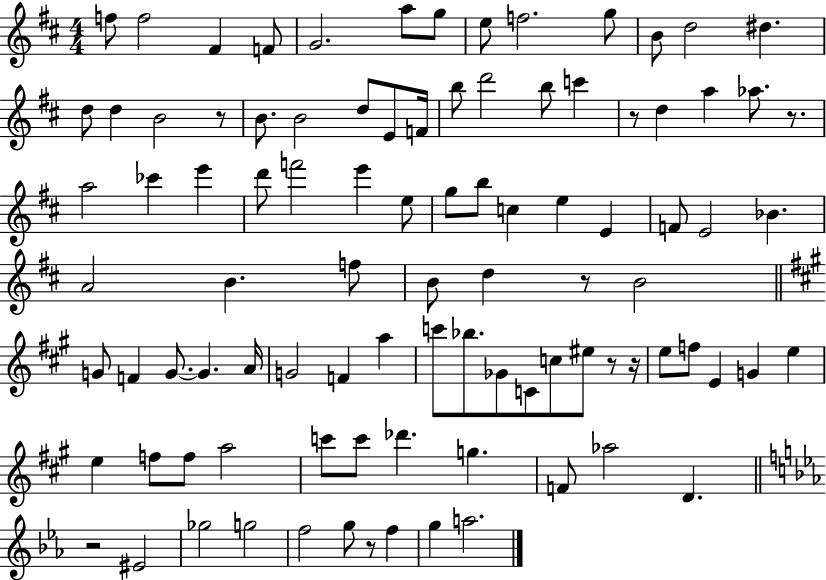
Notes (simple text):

F5/e F5/h F#4/q F4/e G4/h. A5/e G5/e E5/e F5/h. G5/e B4/e D5/h D#5/q. D5/e D5/q B4/h R/e B4/e. B4/h D5/e E4/e F4/s B5/e D6/h B5/e C6/q R/e D5/q A5/q Ab5/e. R/e. A5/h Cb6/q E6/q D6/e F6/h E6/q E5/e G5/e B5/e C5/q E5/q E4/q F4/e E4/h Bb4/q. A4/h B4/q. F5/e B4/e D5/q R/e B4/h G4/e F4/q G4/e. G4/q. A4/s G4/h F4/q A5/q C6/e Bb5/e. Gb4/e C4/e C5/e E#5/e R/e R/s E5/e F5/e E4/q G4/q E5/q E5/q F5/e F5/e A5/h C6/e C6/e Db6/q. G5/q. F4/e Ab5/h D4/q. R/h E#4/h Gb5/h G5/h F5/h G5/e R/e F5/q G5/q A5/h.